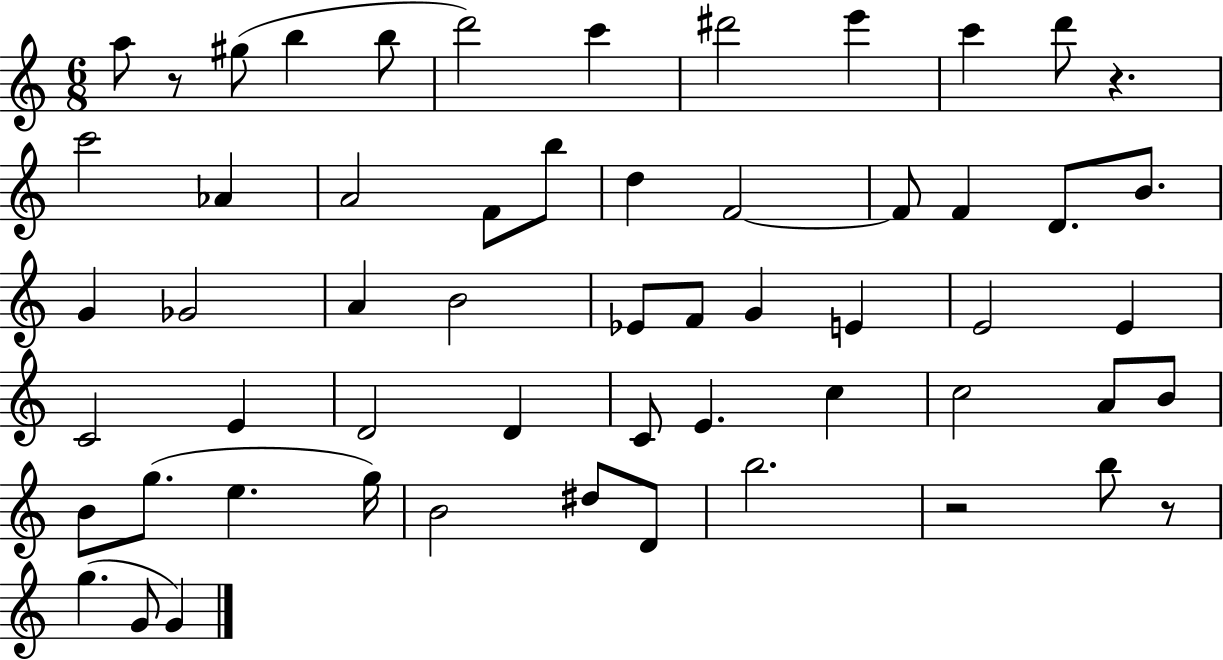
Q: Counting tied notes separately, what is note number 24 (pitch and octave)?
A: A4